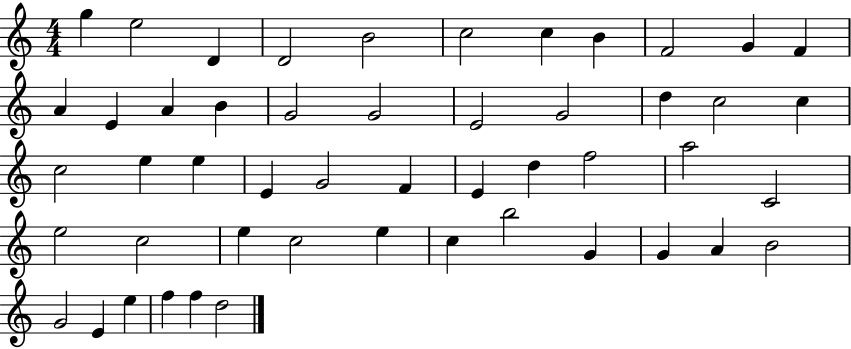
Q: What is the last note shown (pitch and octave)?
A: D5